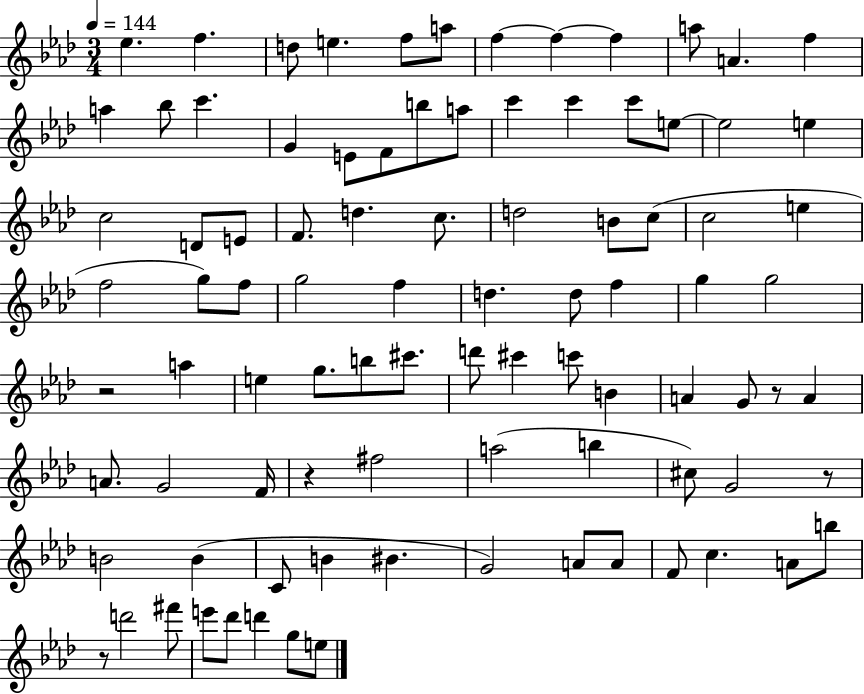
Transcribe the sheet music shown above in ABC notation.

X:1
T:
M:3/4
L:1/8
Q:1/4=144
K:Ab
e3 f3 | =d =e3 f =a | f2- f2- f2 | =a =A3 f2 |
=a2 b c'3 | G2 =E F =b =a | c'2 c'2 c' =e- | =e4 =e2 |
c4 =D =E | F3/2 =d3 c3/2 | =d4 =B (c | c4 =e2 |
f4 g) f | g4 f2 | =d3 =d f2 | g2 g4 |
z4 =a2 | =e2 g3/2 =b ^c'3/2 | =d' ^c'2 =c' =B2 | =A2 G z =A2 |
=A3/2 G4 F/2 | z2 ^f4 | (=a4 =b2 | ^c) G4 z |
=B4 (=B2 | C =B2 ^B3 | G4) =A =A | F c3 =A =b |
z =d'4 ^f' | =e' d' =d'2 g =e |]